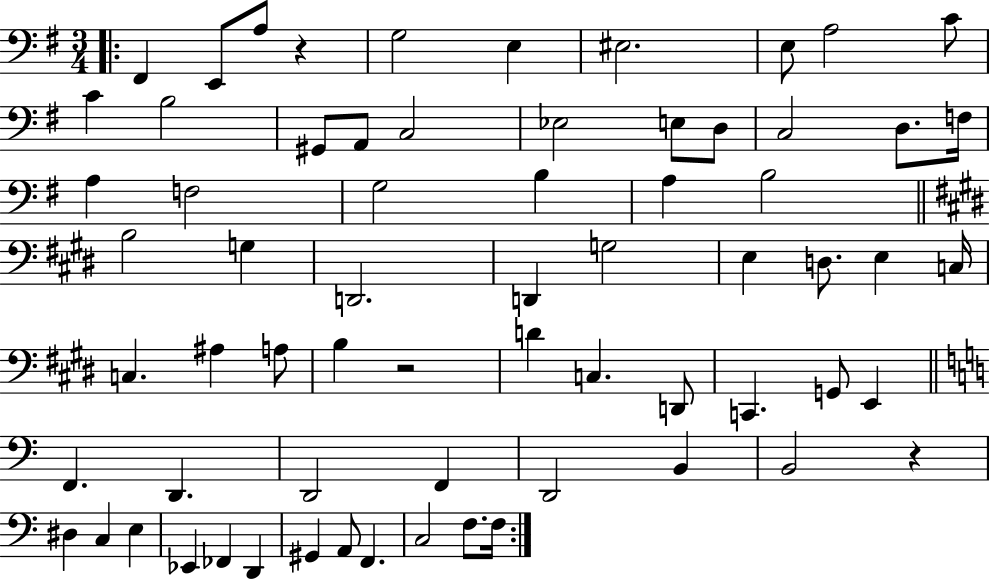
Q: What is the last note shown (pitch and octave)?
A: F3